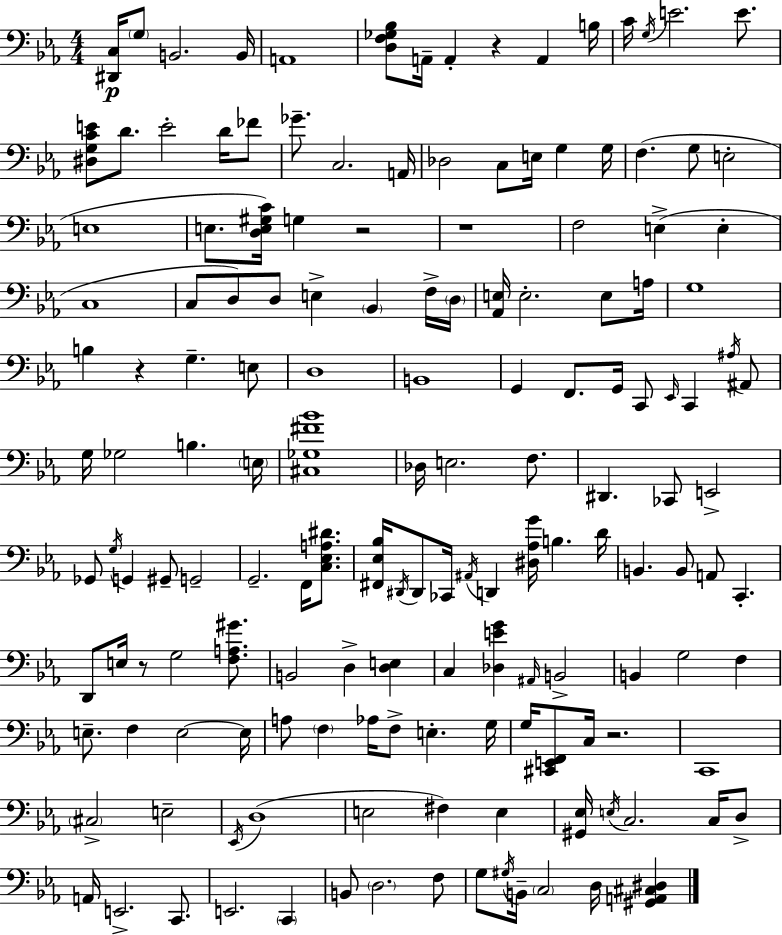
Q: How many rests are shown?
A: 6